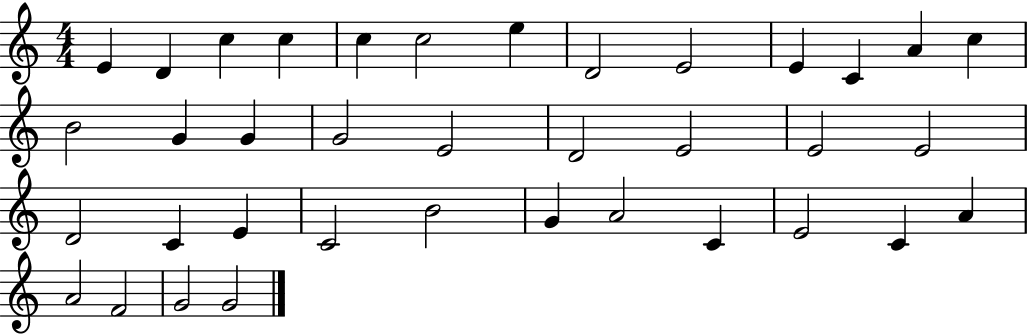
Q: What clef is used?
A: treble